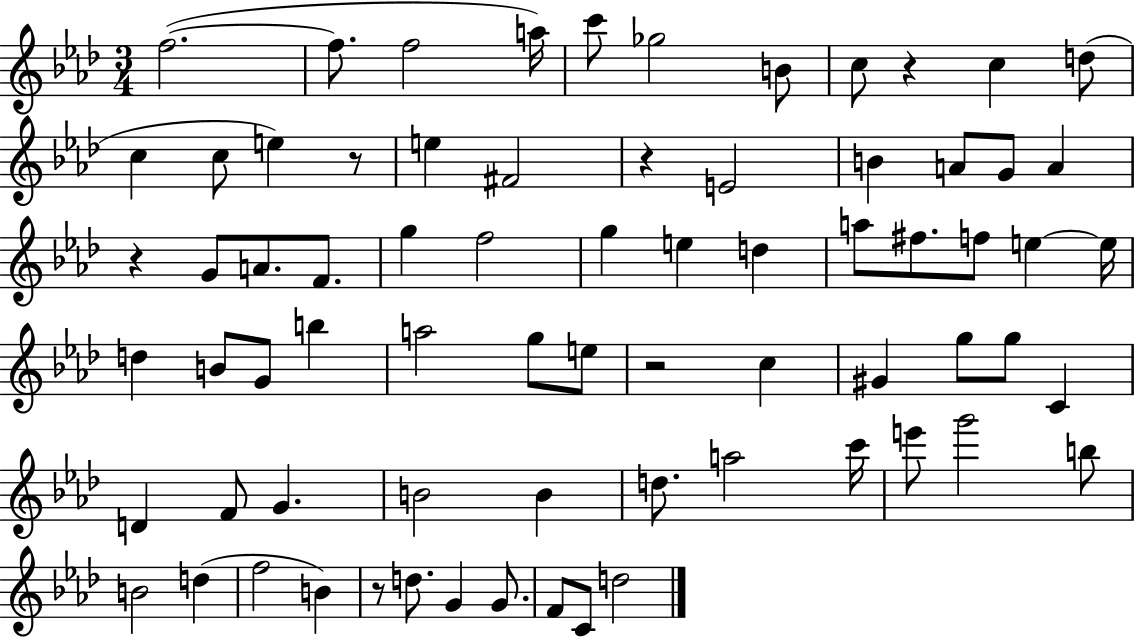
{
  \clef treble
  \numericTimeSignature
  \time 3/4
  \key aes \major
  f''2.~( | f''8. f''2 a''16) | c'''8 ges''2 b'8 | c''8 r4 c''4 d''8( | \break c''4 c''8 e''4) r8 | e''4 fis'2 | r4 e'2 | b'4 a'8 g'8 a'4 | \break r4 g'8 a'8. f'8. | g''4 f''2 | g''4 e''4 d''4 | a''8 fis''8. f''8 e''4~ e''16 | \break d''4 b'8 g'8 b''4 | a''2 g''8 e''8 | r2 c''4 | gis'4 g''8 g''8 c'4 | \break d'4 f'8 g'4. | b'2 b'4 | d''8. a''2 c'''16 | e'''8 g'''2 b''8 | \break b'2 d''4( | f''2 b'4) | r8 d''8. g'4 g'8. | f'8 c'8 d''2 | \break \bar "|."
}